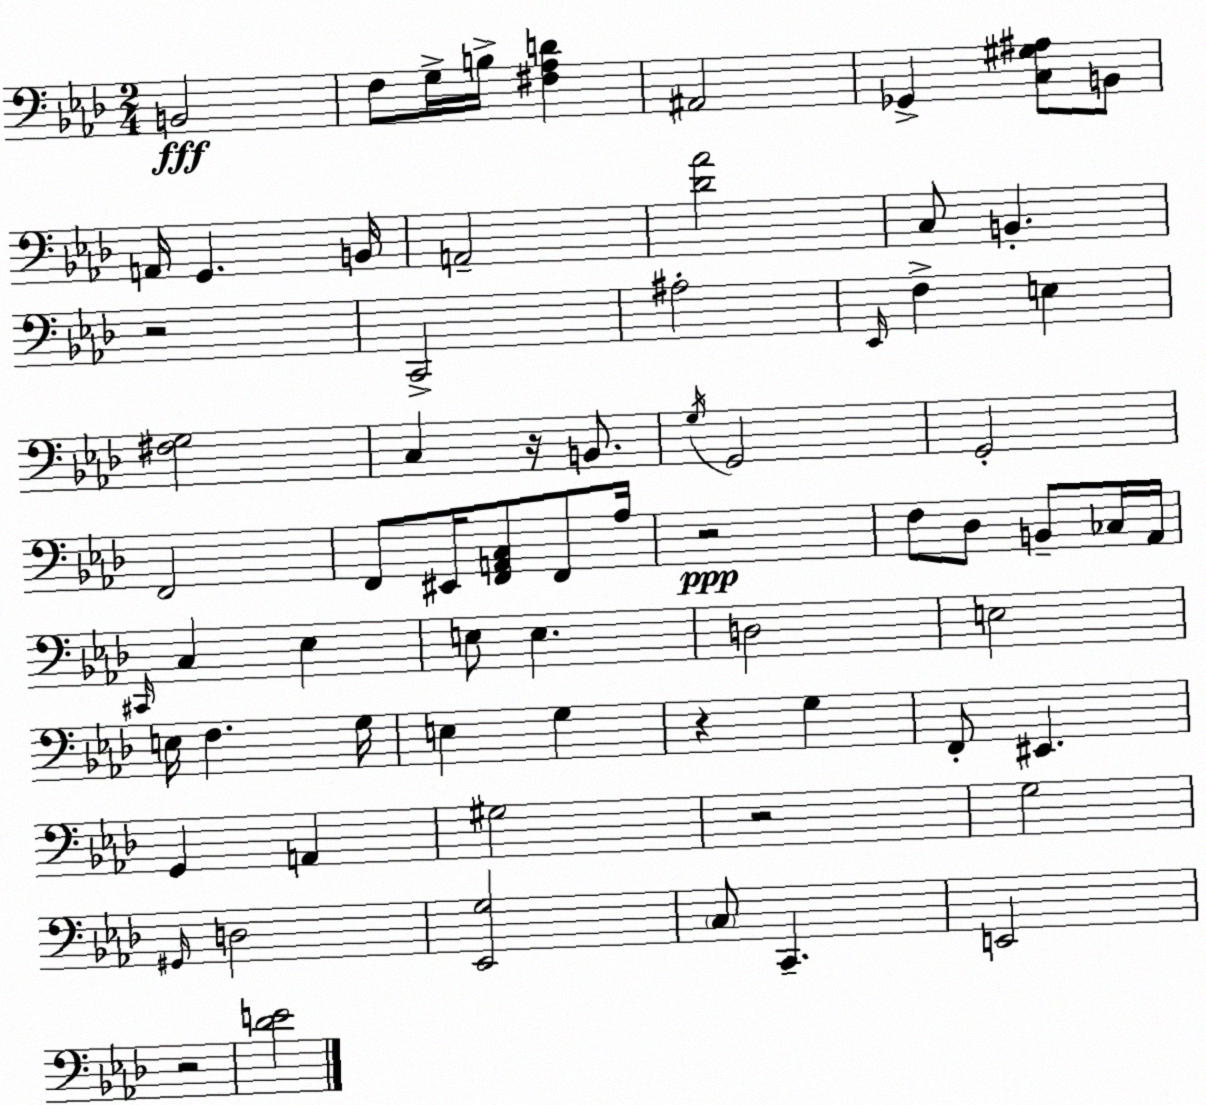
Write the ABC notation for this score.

X:1
T:
M:2/4
L:1/8
K:Ab clef=bass
!fff!=B,,4 | F, !accent!G,/2 !accent!=B,/2 [^F,A,=D]2 | ^A,,4 | !accent!_G,,2 [C,^G,^A,] =B,, |
=A,,/2 G,,3 =B,,/2 | !tenuto!=A,,4 | [DA]4 | C, .=B,,3 |
z4 | !accent!C,,4 | .^A,4 | {E,,/2} !accent!F,2 =E,2 |
[^F,G,]4 | C,2 z/2 =B,,3/2 | {/G,/2} G,,4 | .G,,4 |
F,,4 | F,, ^E,,/2 [F,,=A,,C,] F,, _A,/2 | !ppp!z4 | F, D, !tenuto!=B,, _C,/2 A,,/2 |
{^C,,/2} =C,2 E,2 | =E, =E,3 | =D,4 | =E,4 |
=E,/2 F,3 G,/2 | =E,2 G,2 | z2 G,2 | .F,, ^E,,3 |
G,,2 =A,,2 | ^G,4 | z4 | G,4 |
{^G,,/2} =D,4 | [E,,G,]4 | C, !tenuto!C,,3 | =E,,4 |
z4 | [D=E]4 |]